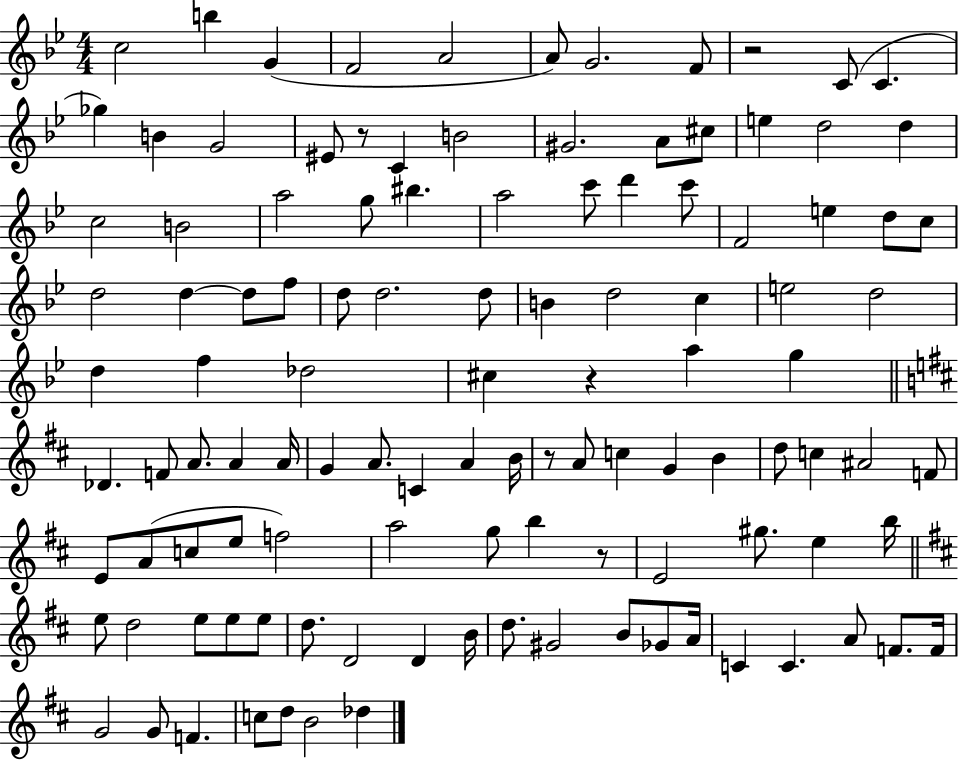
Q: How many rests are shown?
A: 5